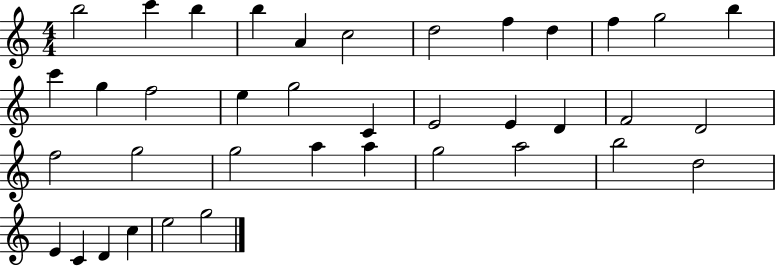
{
  \clef treble
  \numericTimeSignature
  \time 4/4
  \key c \major
  b''2 c'''4 b''4 | b''4 a'4 c''2 | d''2 f''4 d''4 | f''4 g''2 b''4 | \break c'''4 g''4 f''2 | e''4 g''2 c'4 | e'2 e'4 d'4 | f'2 d'2 | \break f''2 g''2 | g''2 a''4 a''4 | g''2 a''2 | b''2 d''2 | \break e'4 c'4 d'4 c''4 | e''2 g''2 | \bar "|."
}